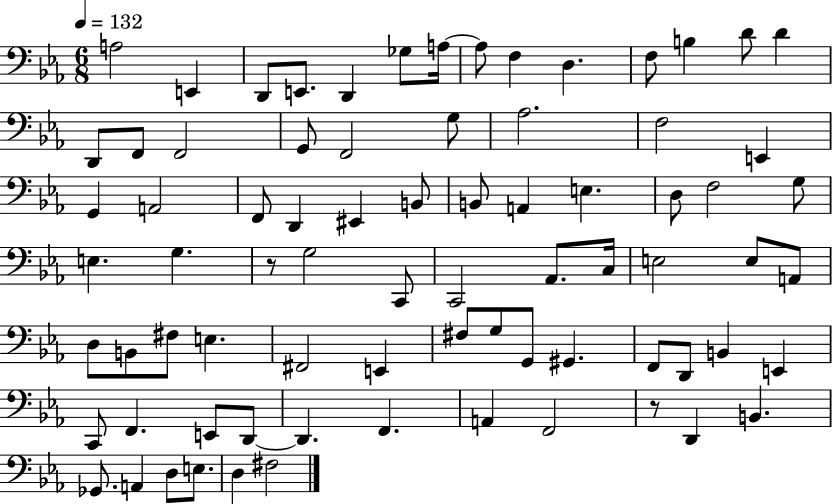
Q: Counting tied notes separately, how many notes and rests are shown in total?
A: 77